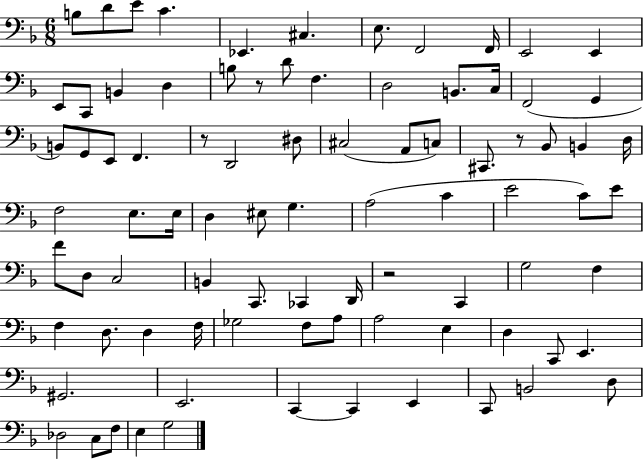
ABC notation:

X:1
T:
M:6/8
L:1/8
K:F clef=bass
=B, D E C3 | _E,,3 ^C,3 | E,3/2 F,,4 F,,/2 | E,,4 E,,2 |
E,, C,, =B,,2 D,2 | =B, z D F,3 | D,4 =B,,3/2 C,/2 | (F,,4 G,,2 |
=B,,) G,, E,, F,,3 | z D,,4 ^D, | (^C,4 A,, =C,) | ^C,,3/2 z B,, =B,,2 D,/2 |
F,4 E,3/2 E,/2 | D,2 ^E, G,3 | (A,4 C2 | E4 C) E |
F D, C,4 | =B,,2 C,,3/2 _C,,2 D,,/2 | z4 C,,2 | G,4 F,2 |
F,2 D,3/2 D,2 F,/2 | _G,4 F, A, | A,4 E,2 | D,2 C,, E,,3 |
^G,,6 | E,,6 | C,,2- C,,2 E,,2 | C,, =B,,4 D, |
_D,4 C, F, | E,2 G,4 |]